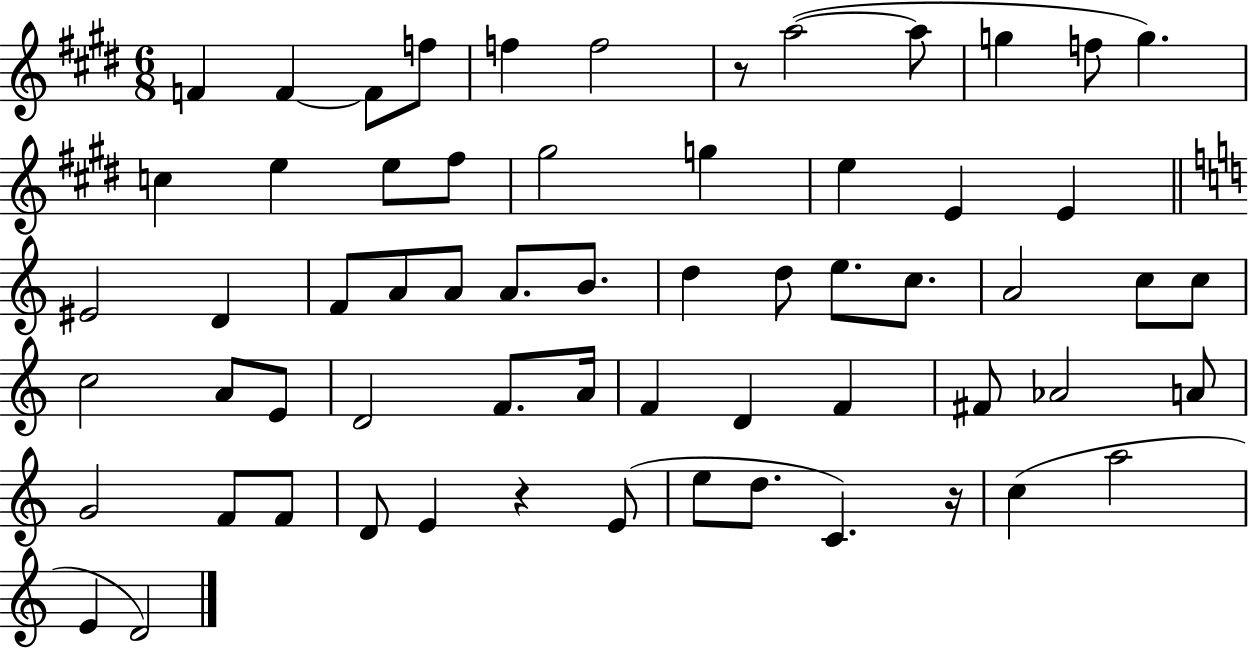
F4/q F4/q F4/e F5/e F5/q F5/h R/e A5/h A5/e G5/q F5/e G5/q. C5/q E5/q E5/e F#5/e G#5/h G5/q E5/q E4/q E4/q E#4/h D4/q F4/e A4/e A4/e A4/e. B4/e. D5/q D5/e E5/e. C5/e. A4/h C5/e C5/e C5/h A4/e E4/e D4/h F4/e. A4/s F4/q D4/q F4/q F#4/e Ab4/h A4/e G4/h F4/e F4/e D4/e E4/q R/q E4/e E5/e D5/e. C4/q. R/s C5/q A5/h E4/q D4/h